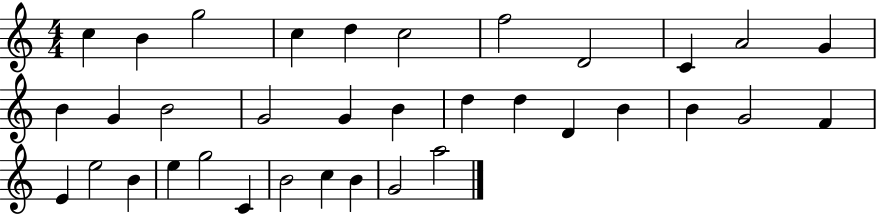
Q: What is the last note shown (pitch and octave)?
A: A5